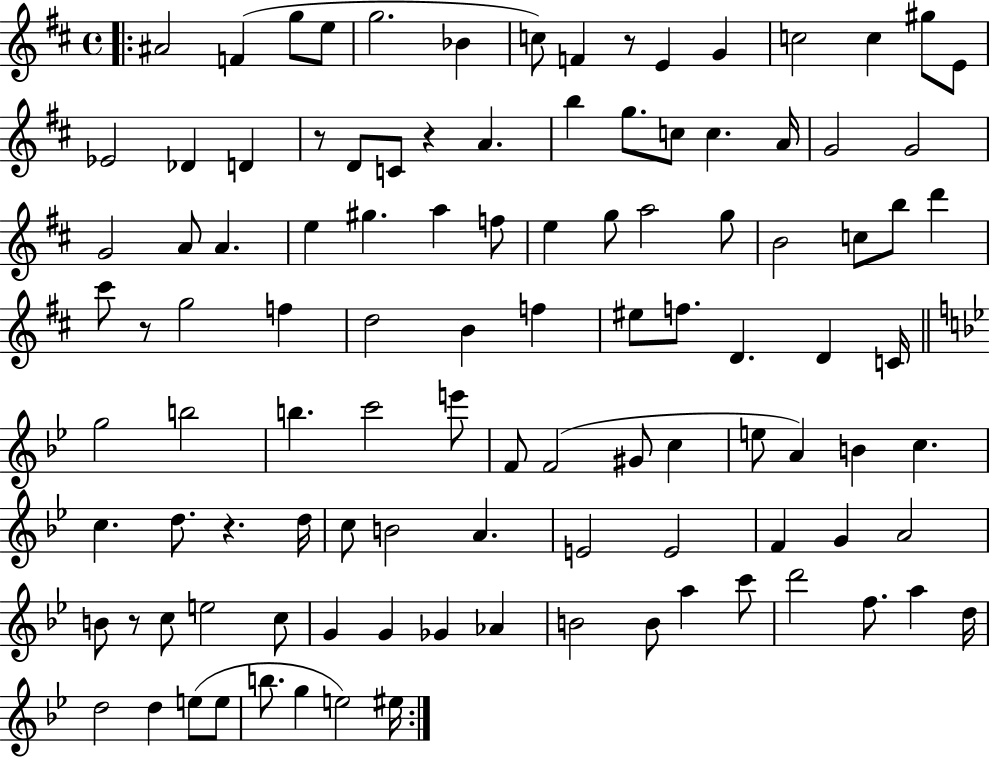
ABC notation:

X:1
T:
M:C
L:1/8
K:D
|: ^A4 (=F2 g e | g6 _B2 | =c) =F2 z E2 G2 | =c4 =c2 ^g E |
_E4 _D2 =D2 | z D =C z2 A3 | b2 g3/2 =c =c3 A/2 | G4 G4 |
G4 A A3 | e2 ^g3 a2 =f | e2 g a4 g | B4 =c b d'2 |
c' z g4 =f2 | d4 B2 =f2 | ^e =f3/2 D3 D2 =C/2 ||
K:Gm
g4 =b4 | =b3 c'4 =e' | F (F4 ^G c2 | =e A2) =B2 c3 |
c3 d3/2 z3 d/2 | c =B4 A3 | =E4 =E4 | F2 G2 A4 |
=B z c =e4 c | G2 G2 _G2 _A2 | =B4 =B a2 c' | d'4 f3/2 a2 d/2 |
d4 d2 (=e =e | =b3/2 g2 =e4) ^e/2 :|